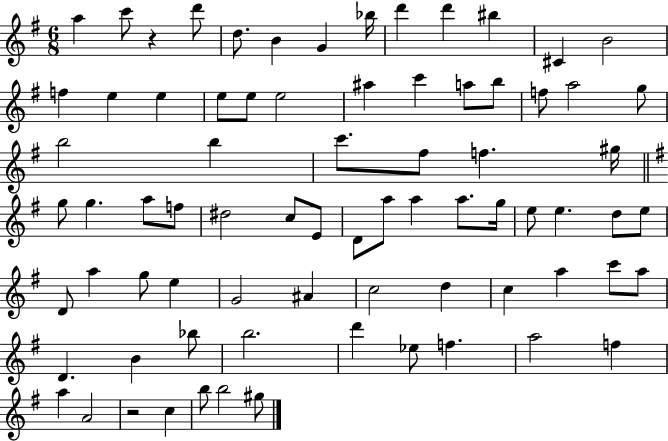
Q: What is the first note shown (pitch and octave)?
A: A5